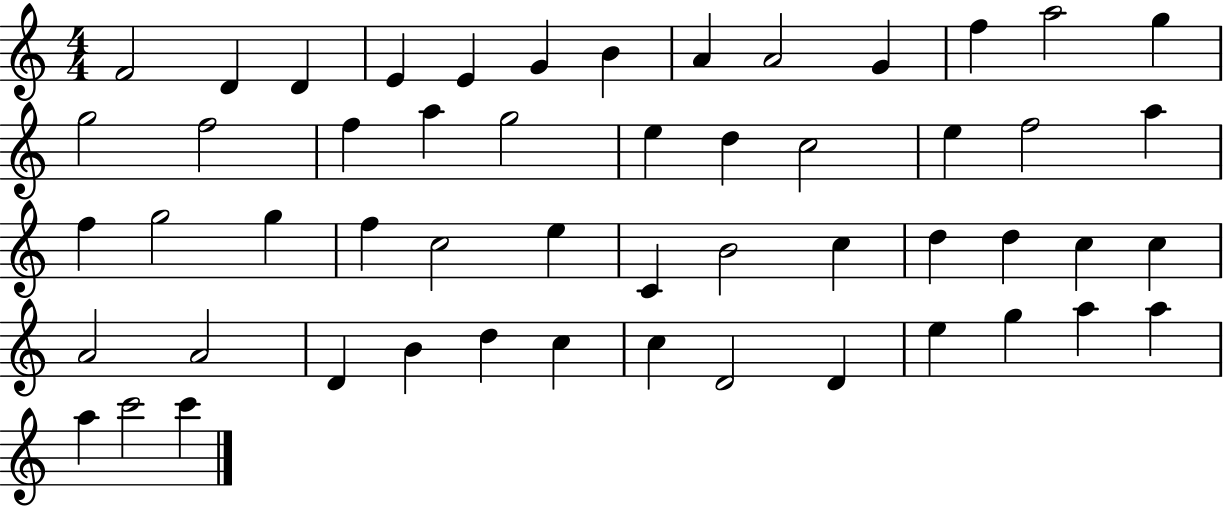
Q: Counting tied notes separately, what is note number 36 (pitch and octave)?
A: C5